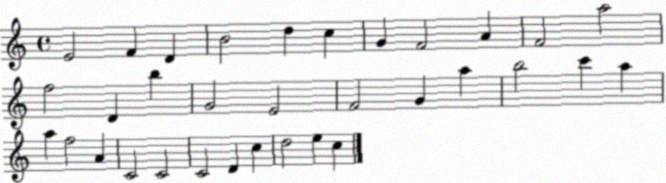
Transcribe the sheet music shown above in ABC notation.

X:1
T:
M:C
L:1/8
K:C
E4 F2 D2 | B4 d2 c2 | G2 F4 A2 | F4 a4 |
f4 D2 b2 | G4 E4 | F4 G2 a2 | b4 c'2 a2 |
a2 f4 A2 | C4 C4 | C4 D2 c2 | d4 e2 c2 |]